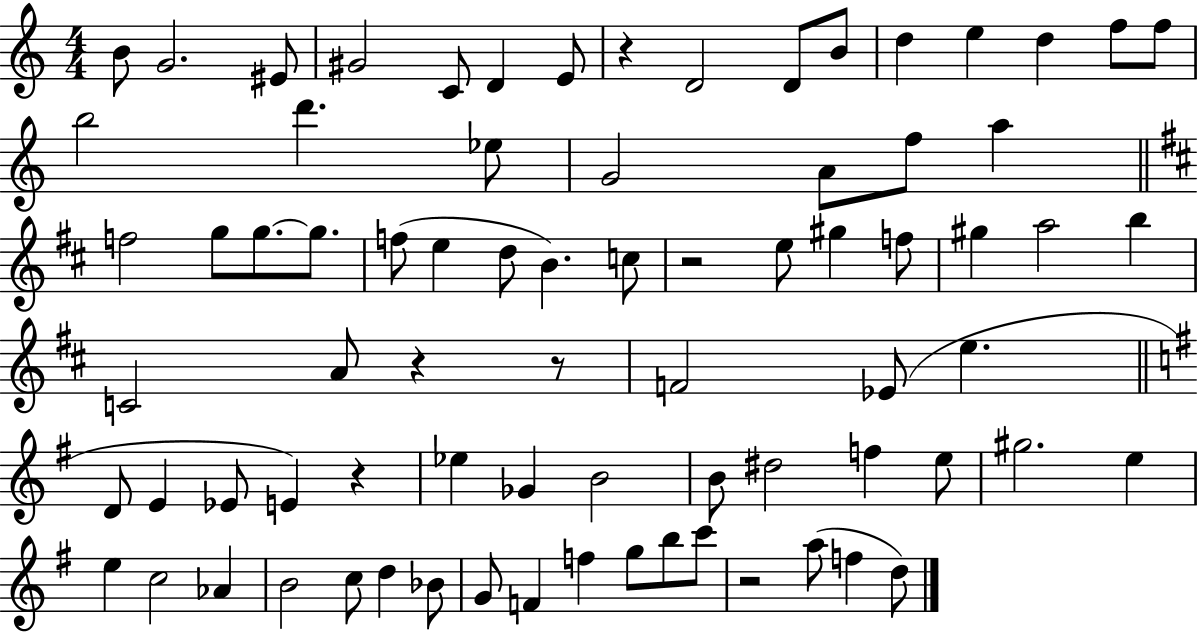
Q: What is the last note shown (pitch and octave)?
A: D5